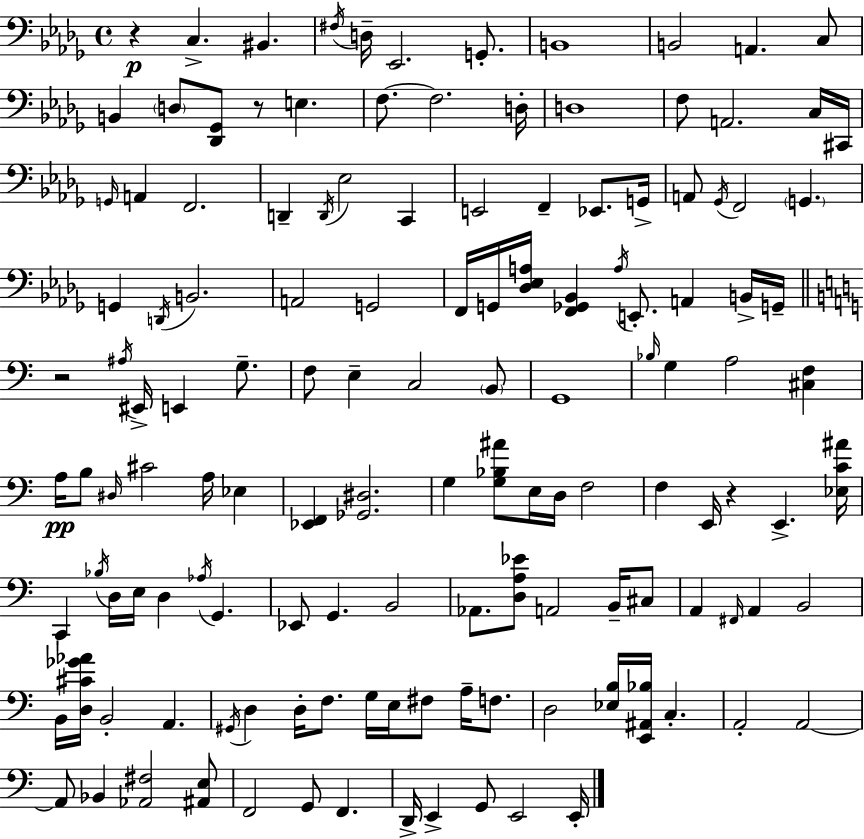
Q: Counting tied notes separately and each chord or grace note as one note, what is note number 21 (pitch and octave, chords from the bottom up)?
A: C3